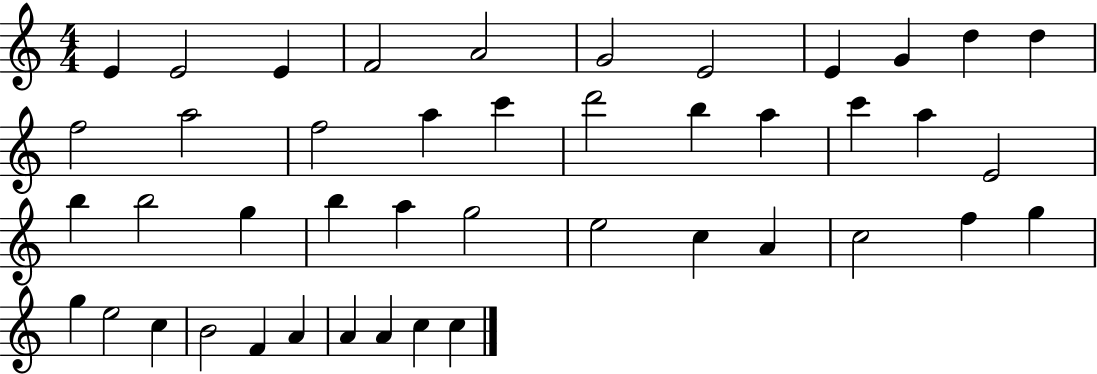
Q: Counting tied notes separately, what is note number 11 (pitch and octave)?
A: D5